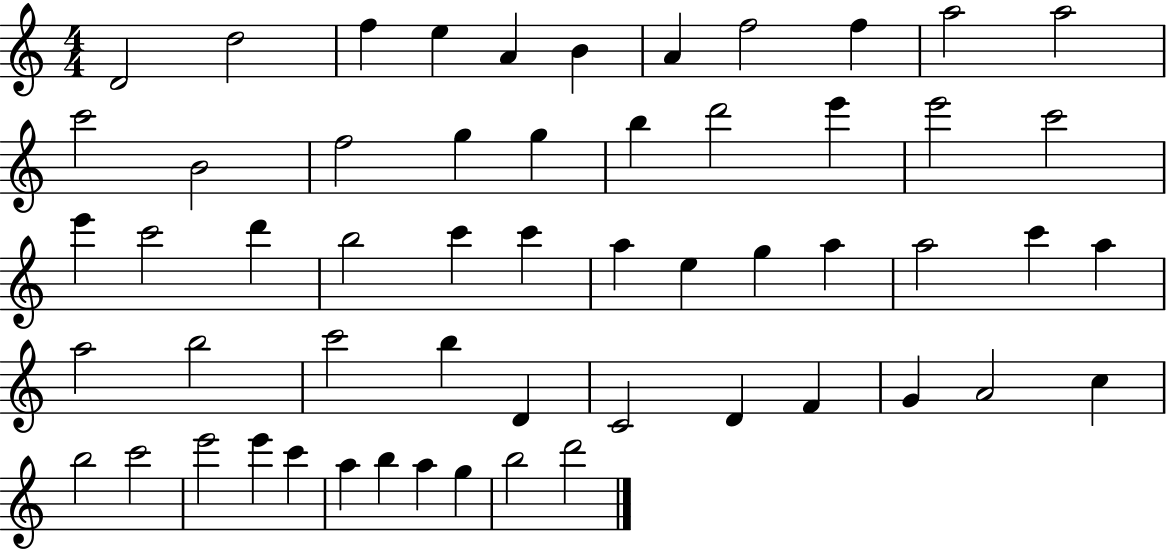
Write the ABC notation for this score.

X:1
T:
M:4/4
L:1/8
K:C
D4 d4 | f2 e2 A2 B2 | A2 f4 f2 | a4 a4 |
c'4 B4 | f4 g2 g2 | b2 d'4 e'2 | e'4 c'4 |
e'2 c'4 d'2 | b4 c'2 c'2 | a2 e2 g2 a2 | a4 c'2 a2 |
a4 b4 | c'4 b2 D2 | C4 D2 F2 | G2 A4 c2 |
b4 c'4 | e'4 e'2 c'2 | a2 b2 a2 g2 | b4 d'4 |]